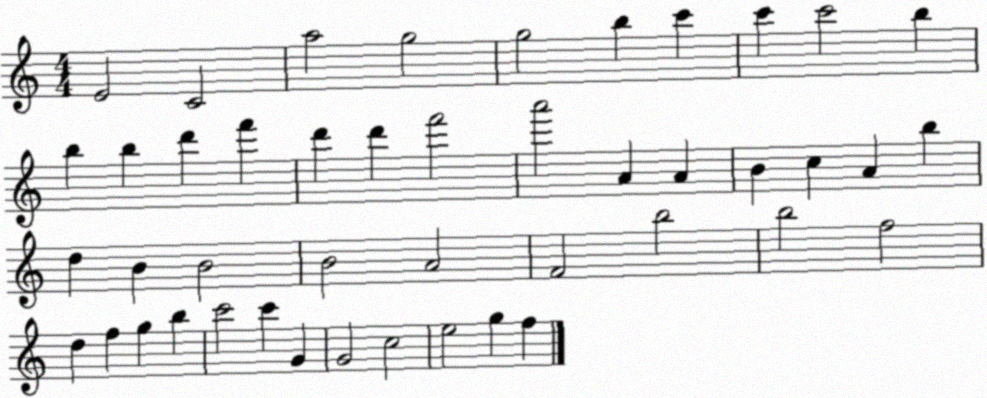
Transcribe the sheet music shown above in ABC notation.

X:1
T:
M:4/4
L:1/8
K:C
E4 C4 | a4 g4 | g4 b2 c'2 | c'2 c'4 b2 |
b2 b2 d'2 f'2 | d'2 d'2 f'4 | a'4 A2 A2 | B2 c2 A2 b2 |
d2 B2 B4 | B4 A4 | F4 b4 | b4 f4 |
d2 f2 g2 b2 | c'4 c'2 G2 | G4 c4 | e4 g2 f2 |]